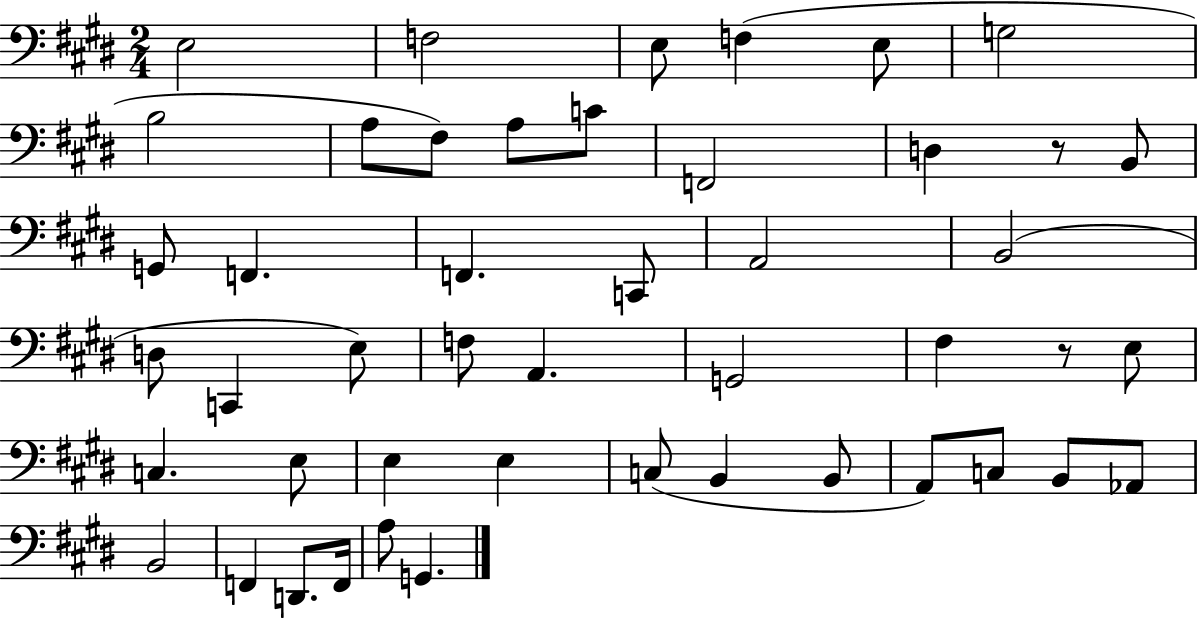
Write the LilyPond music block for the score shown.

{
  \clef bass
  \numericTimeSignature
  \time 2/4
  \key e \major
  e2 | f2 | e8 f4( e8 | g2 | \break b2 | a8 fis8) a8 c'8 | f,2 | d4 r8 b,8 | \break g,8 f,4. | f,4. c,8 | a,2 | b,2( | \break d8 c,4 e8) | f8 a,4. | g,2 | fis4 r8 e8 | \break c4. e8 | e4 e4 | c8( b,4 b,8 | a,8) c8 b,8 aes,8 | \break b,2 | f,4 d,8. f,16 | a8 g,4. | \bar "|."
}